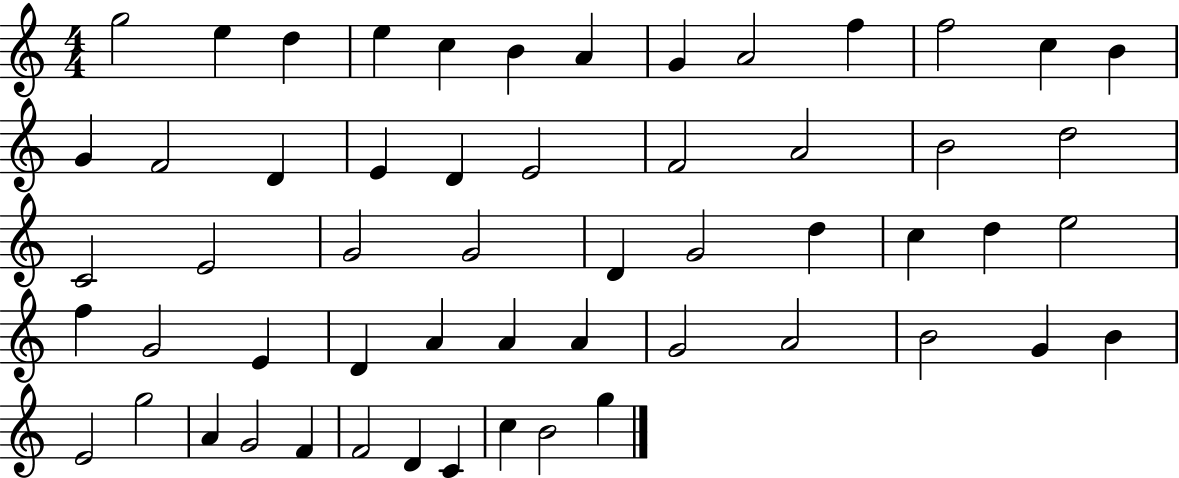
X:1
T:
M:4/4
L:1/8
K:C
g4 e2 d2 | e2 c2 B2 A2 | G2 A4 f2 | f4 c2 B2 |
G2 F4 D2 | E2 D2 E4 | F4 A4 | B4 d4 |
C4 E4 | G4 G4 | D2 G4 d2 | c2 d2 e4 |
f2 G4 E2 | D2 A2 A2 A2 | G4 A4 | B4 G2 B2 |
E4 g4 | A2 G4 F2 | F4 D2 C2 | c2 B4 g2 |]